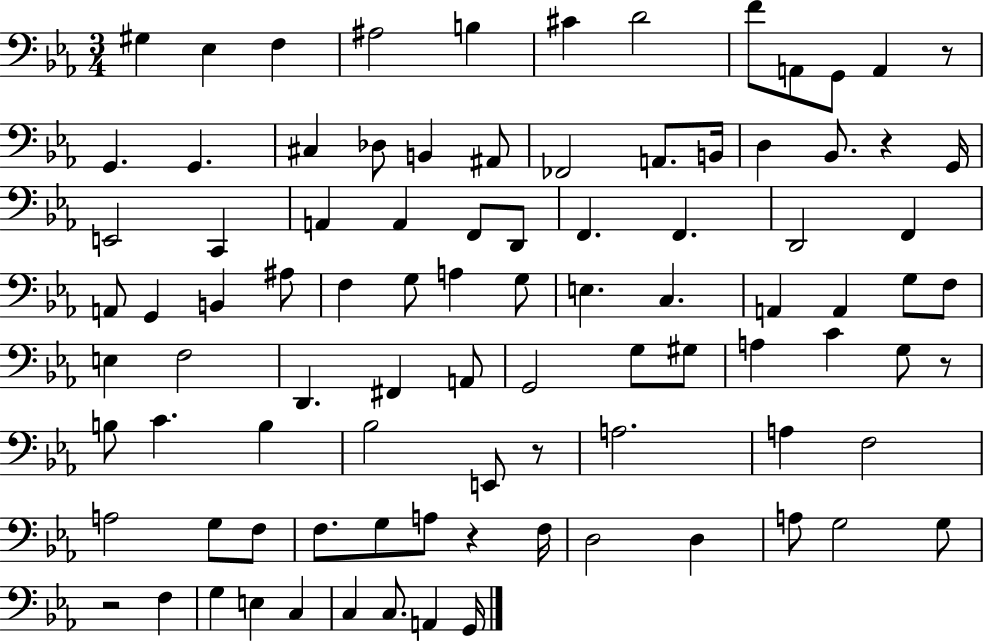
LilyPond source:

{
  \clef bass
  \numericTimeSignature
  \time 3/4
  \key ees \major
  gis4 ees4 f4 | ais2 b4 | cis'4 d'2 | f'8 a,8 g,8 a,4 r8 | \break g,4. g,4. | cis4 des8 b,4 ais,8 | fes,2 a,8. b,16 | d4 bes,8. r4 g,16 | \break e,2 c,4 | a,4 a,4 f,8 d,8 | f,4. f,4. | d,2 f,4 | \break a,8 g,4 b,4 ais8 | f4 g8 a4 g8 | e4. c4. | a,4 a,4 g8 f8 | \break e4 f2 | d,4. fis,4 a,8 | g,2 g8 gis8 | a4 c'4 g8 r8 | \break b8 c'4. b4 | bes2 e,8 r8 | a2. | a4 f2 | \break a2 g8 f8 | f8. g8 a8 r4 f16 | d2 d4 | a8 g2 g8 | \break r2 f4 | g4 e4 c4 | c4 c8. a,4 g,16 | \bar "|."
}